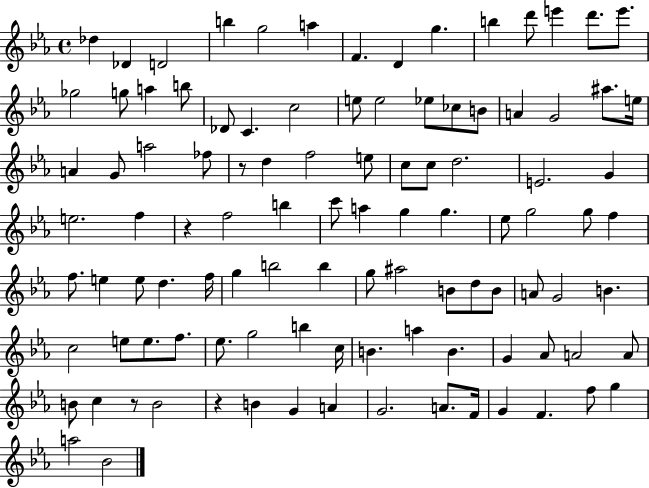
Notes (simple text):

Db5/q Db4/q D4/h B5/q G5/h A5/q F4/q. D4/q G5/q. B5/q D6/e E6/q D6/e. E6/e. Gb5/h G5/e A5/q B5/e Db4/e C4/q. C5/h E5/e E5/h Eb5/e Cb5/e B4/e A4/q G4/h A#5/e. E5/s A4/q G4/e A5/h Fb5/e R/e D5/q F5/h E5/e C5/e C5/e D5/h. E4/h. G4/q E5/h. F5/q R/q F5/h B5/q C6/e A5/q G5/q G5/q. Eb5/e G5/h G5/e F5/q F5/e. E5/q E5/e D5/q. F5/s G5/q B5/h B5/q G5/e A#5/h B4/e D5/e B4/e A4/e G4/h B4/q. C5/h E5/e E5/e. F5/e. Eb5/e. G5/h B5/q C5/s B4/q. A5/q B4/q. G4/q Ab4/e A4/h A4/e B4/e C5/q R/e B4/h R/q B4/q G4/q A4/q G4/h. A4/e. F4/s G4/q F4/q. F5/e G5/q A5/h Bb4/h